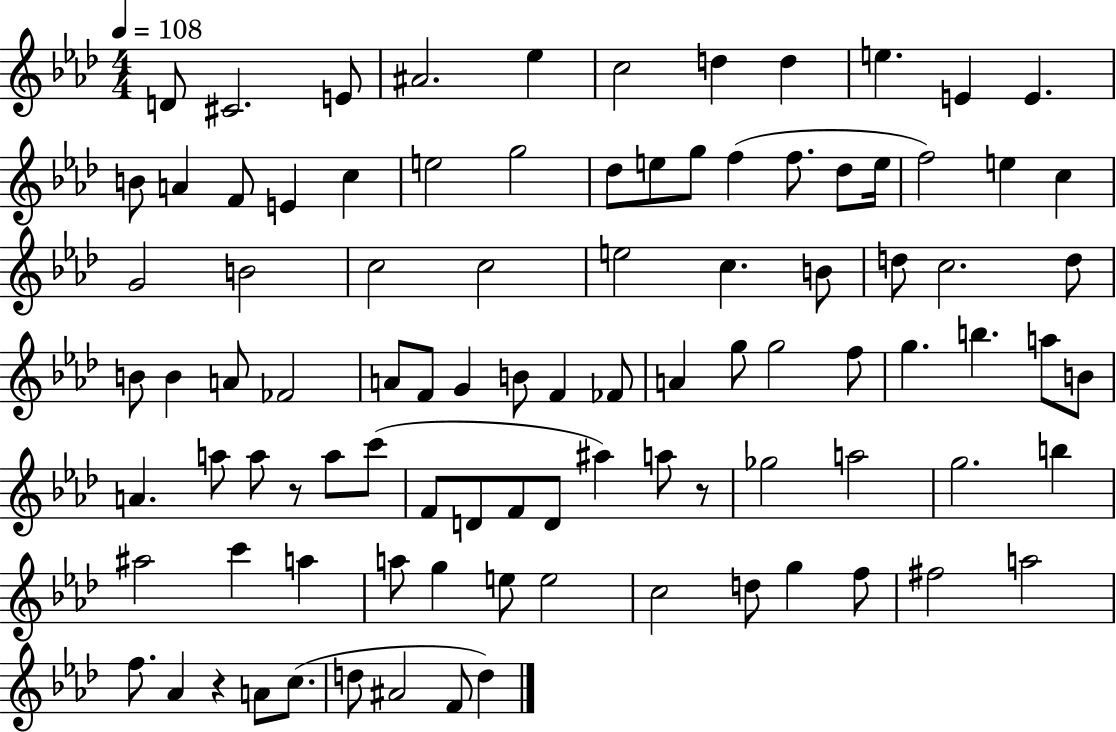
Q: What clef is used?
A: treble